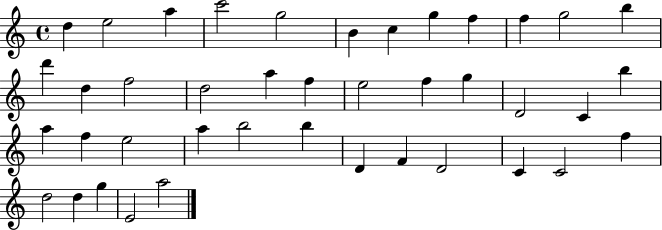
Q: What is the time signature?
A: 4/4